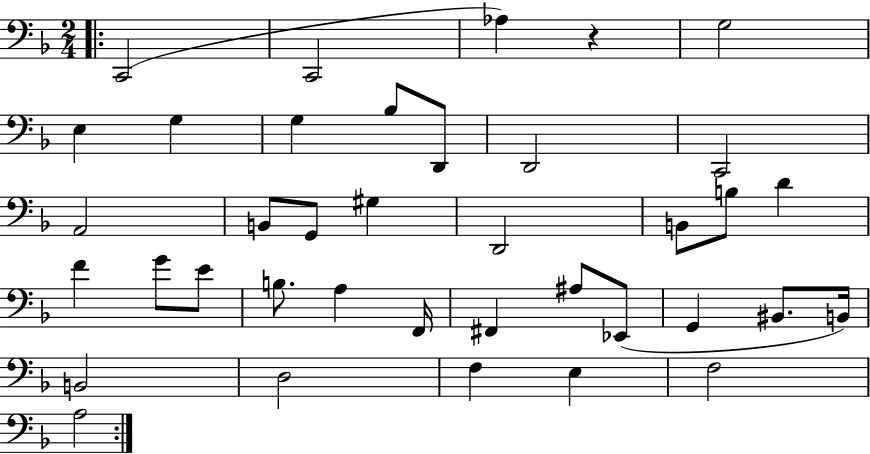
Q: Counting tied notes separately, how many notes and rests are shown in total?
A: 38